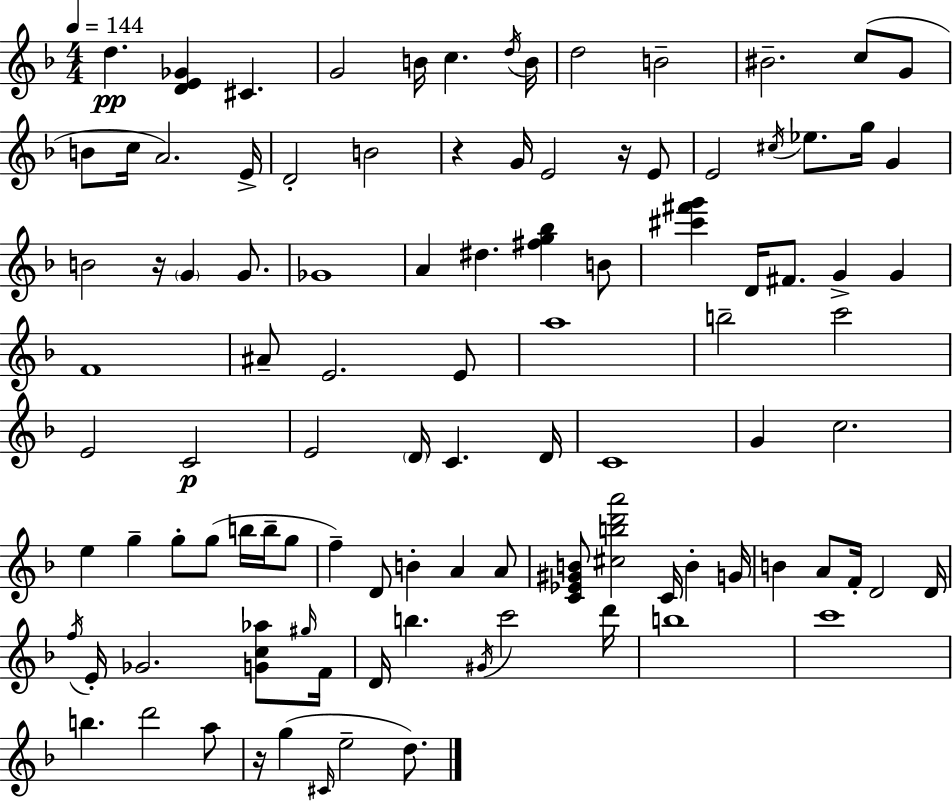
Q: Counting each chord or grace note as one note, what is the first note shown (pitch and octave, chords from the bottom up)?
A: D5